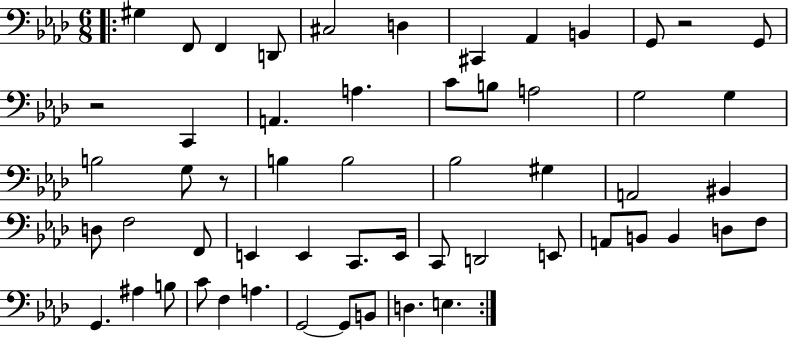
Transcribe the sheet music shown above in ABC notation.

X:1
T:
M:6/8
L:1/8
K:Ab clef=bass
|: ^G,2 F,, F,,2 =D,, | ^C,4 =D,2 | ^C,,2 A,,2 =B,,2 | G,, z4 G,, |
z4 C,,2 | =A,,3 =A,3 | C =B, =A,4 | G,4 G,2 |
=B,4 G, z | =B,2 =B,4 | B,4 ^G,2 | =A,,4 ^B,,2 |
=D, F,4 F,, | =E,,2 =E,,2 C,,3/2 =E,,/2 | C,, =D,,4 =E,, | =A,, =B,, =B,,2 =D, F, |
G,,3 ^A,2 =B, | C F,2 =A,3 | G,,4- G,, =B,, | =D,3 =E,3 :|